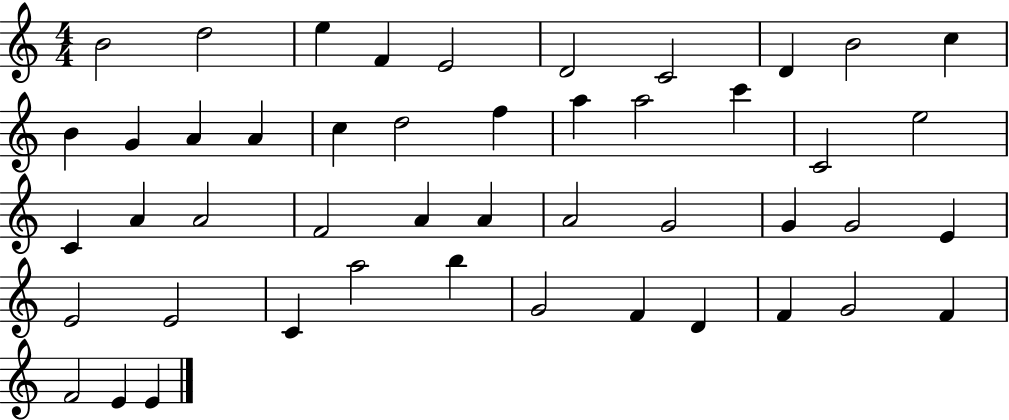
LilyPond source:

{
  \clef treble
  \numericTimeSignature
  \time 4/4
  \key c \major
  b'2 d''2 | e''4 f'4 e'2 | d'2 c'2 | d'4 b'2 c''4 | \break b'4 g'4 a'4 a'4 | c''4 d''2 f''4 | a''4 a''2 c'''4 | c'2 e''2 | \break c'4 a'4 a'2 | f'2 a'4 a'4 | a'2 g'2 | g'4 g'2 e'4 | \break e'2 e'2 | c'4 a''2 b''4 | g'2 f'4 d'4 | f'4 g'2 f'4 | \break f'2 e'4 e'4 | \bar "|."
}